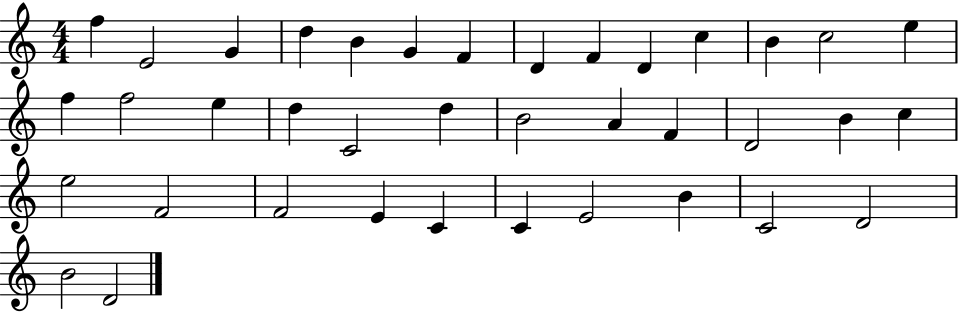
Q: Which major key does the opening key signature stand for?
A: C major